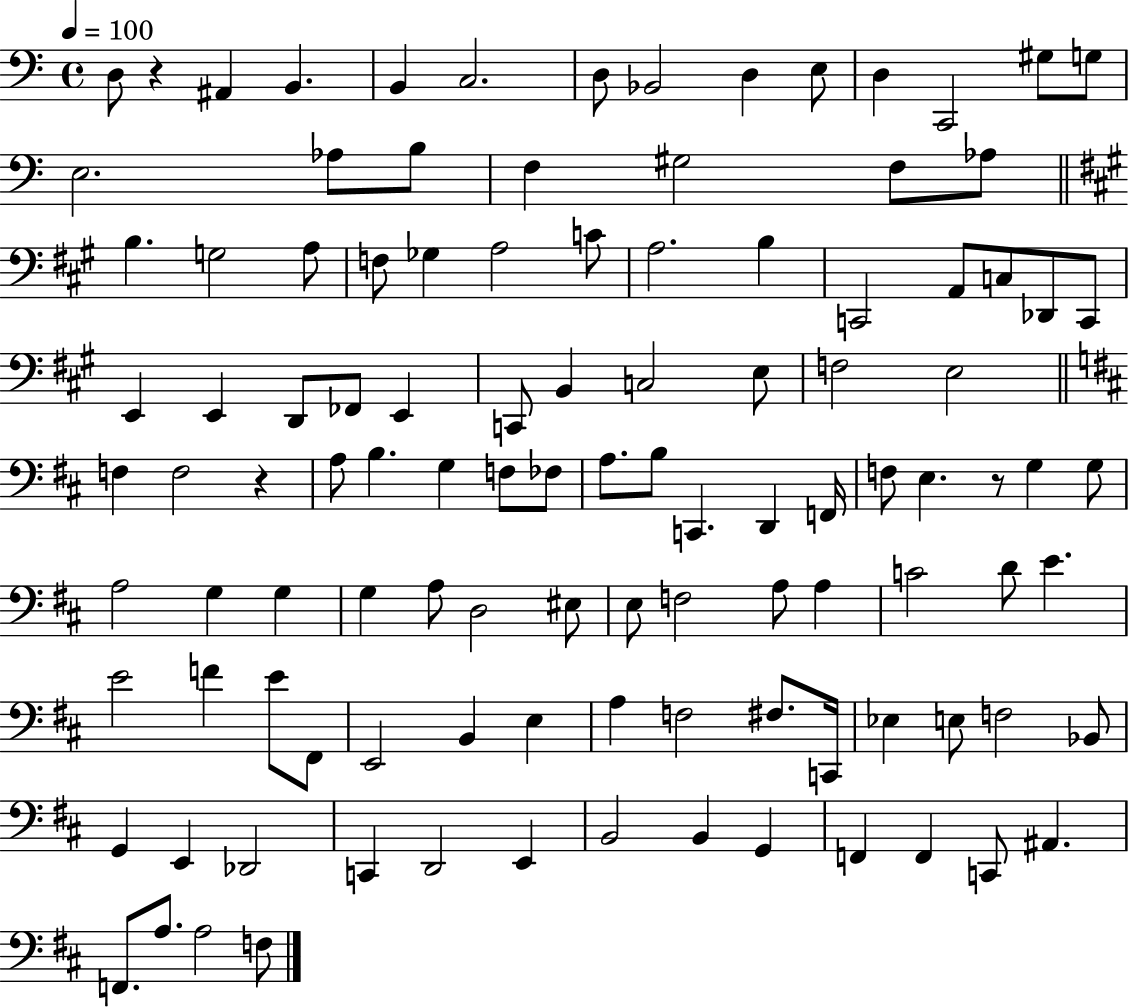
D3/e R/q A#2/q B2/q. B2/q C3/h. D3/e Bb2/h D3/q E3/e D3/q C2/h G#3/e G3/e E3/h. Ab3/e B3/e F3/q G#3/h F3/e Ab3/e B3/q. G3/h A3/e F3/e Gb3/q A3/h C4/e A3/h. B3/q C2/h A2/e C3/e Db2/e C2/e E2/q E2/q D2/e Fb2/e E2/q C2/e B2/q C3/h E3/e F3/h E3/h F3/q F3/h R/q A3/e B3/q. G3/q F3/e Fb3/e A3/e. B3/e C2/q. D2/q F2/s F3/e E3/q. R/e G3/q G3/e A3/h G3/q G3/q G3/q A3/e D3/h E#3/e E3/e F3/h A3/e A3/q C4/h D4/e E4/q. E4/h F4/q E4/e F#2/e E2/h B2/q E3/q A3/q F3/h F#3/e. C2/s Eb3/q E3/e F3/h Bb2/e G2/q E2/q Db2/h C2/q D2/h E2/q B2/h B2/q G2/q F2/q F2/q C2/e A#2/q. F2/e. A3/e. A3/h F3/e